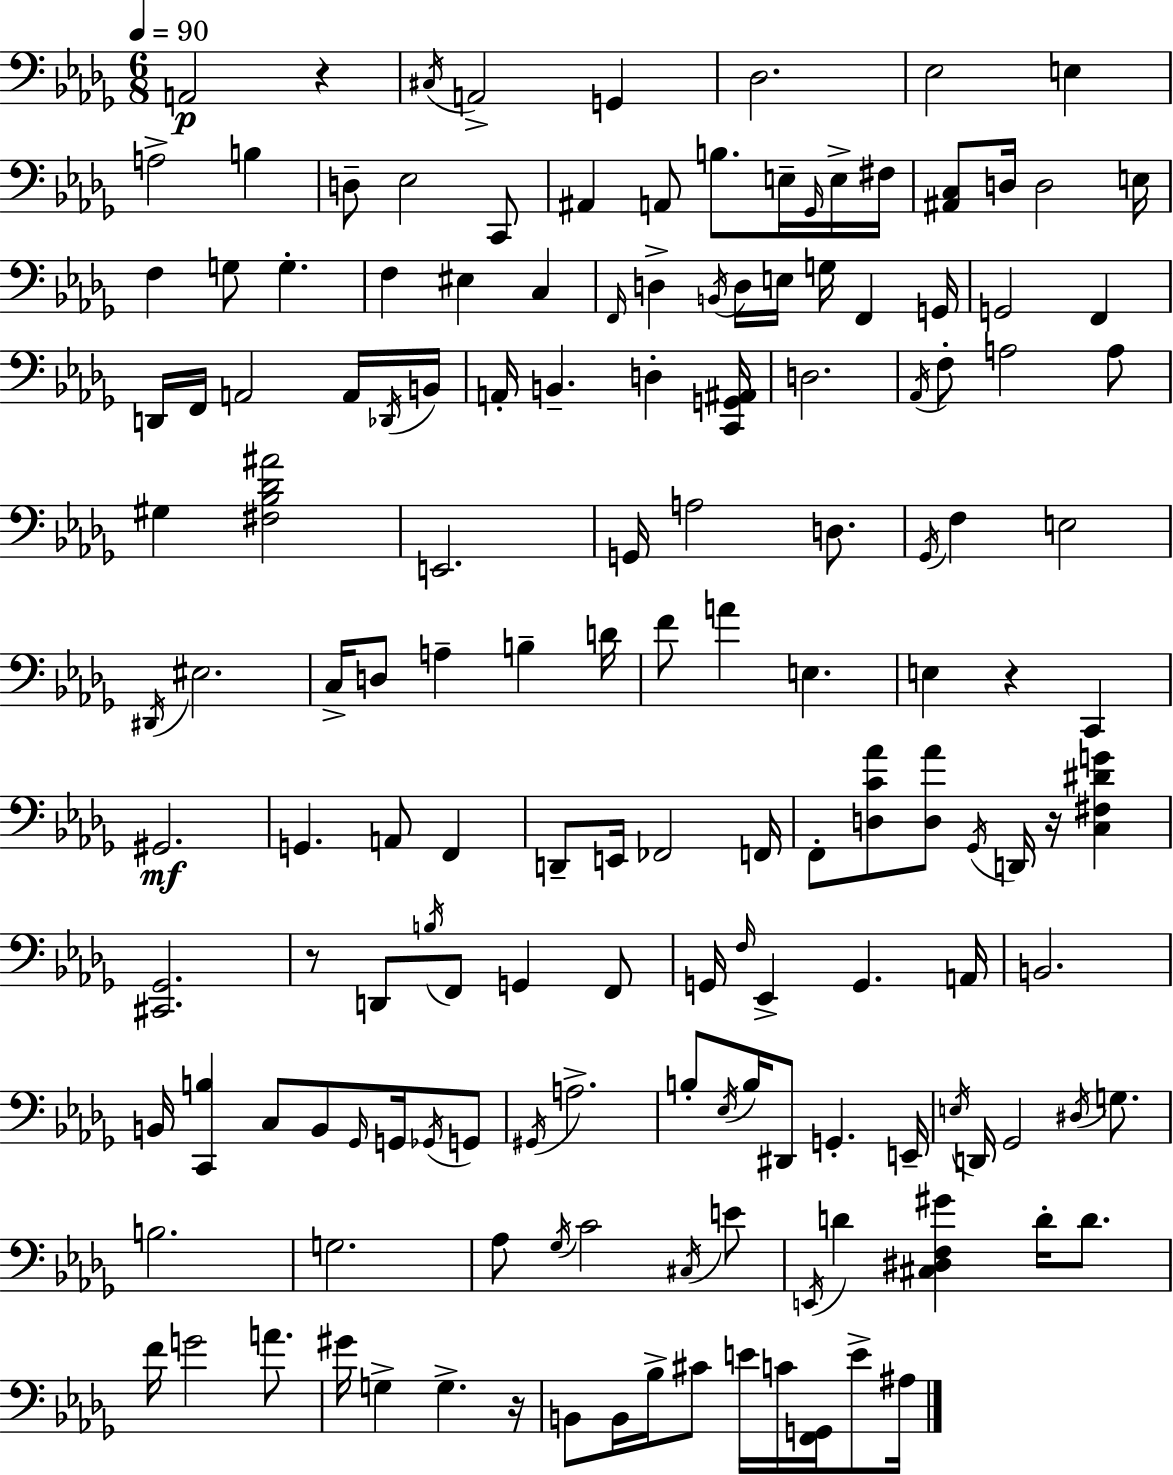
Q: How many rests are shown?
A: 5